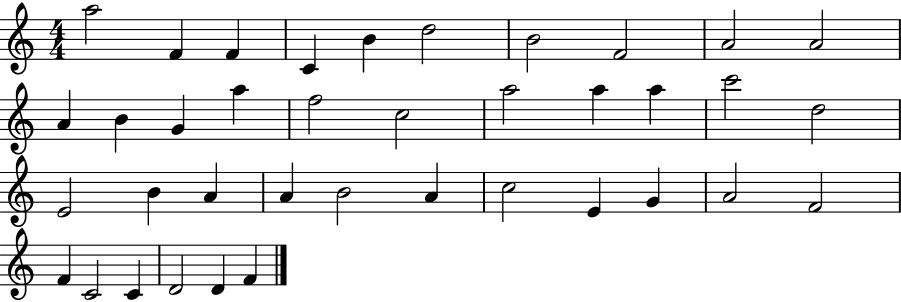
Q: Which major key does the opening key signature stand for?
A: C major